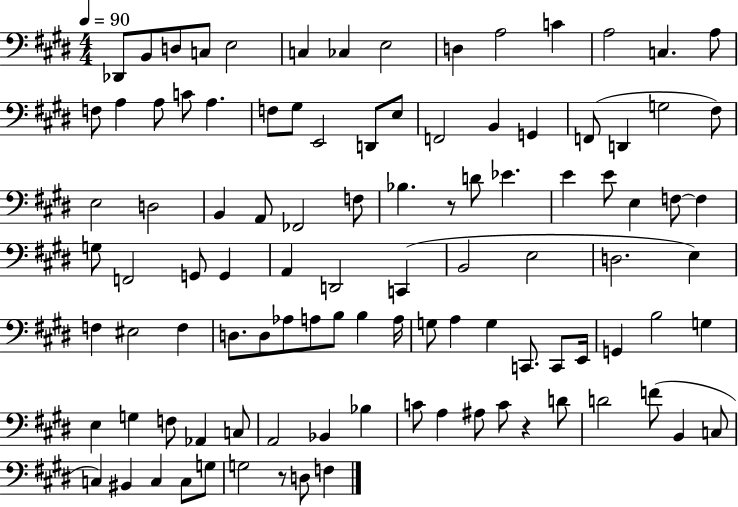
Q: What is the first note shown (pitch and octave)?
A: Db2